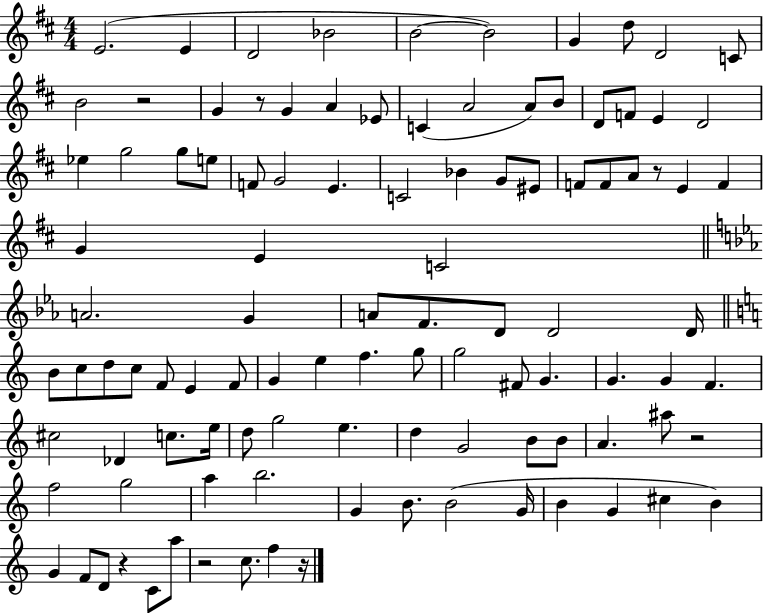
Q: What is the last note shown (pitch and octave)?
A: F5